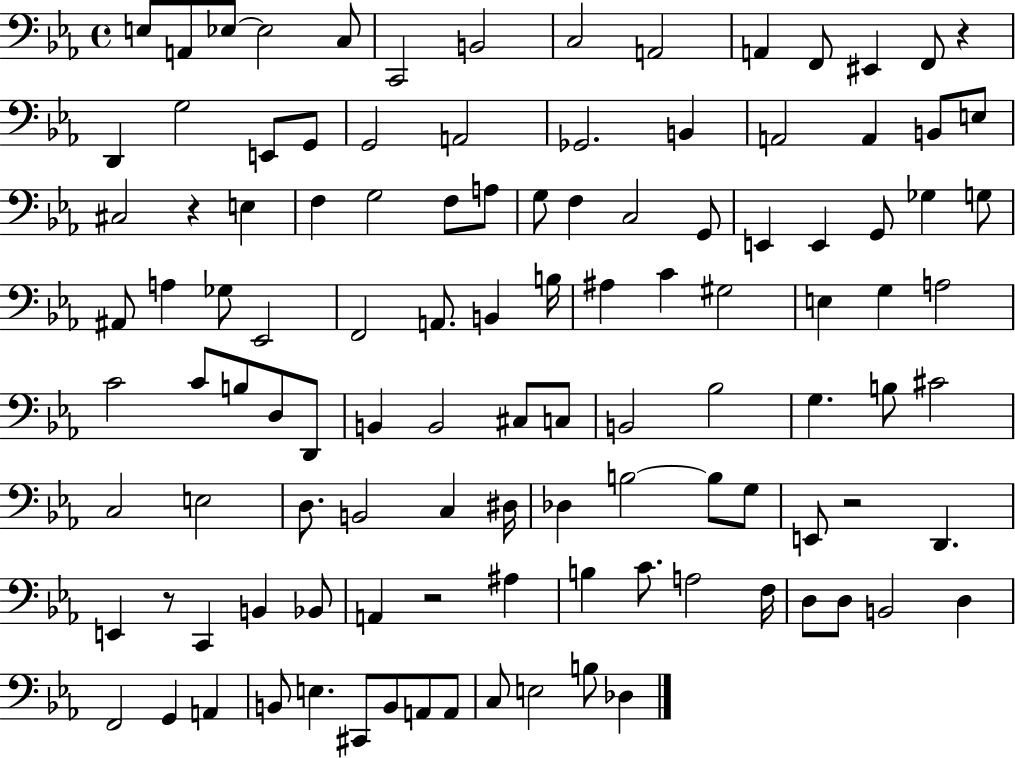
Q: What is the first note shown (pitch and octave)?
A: E3